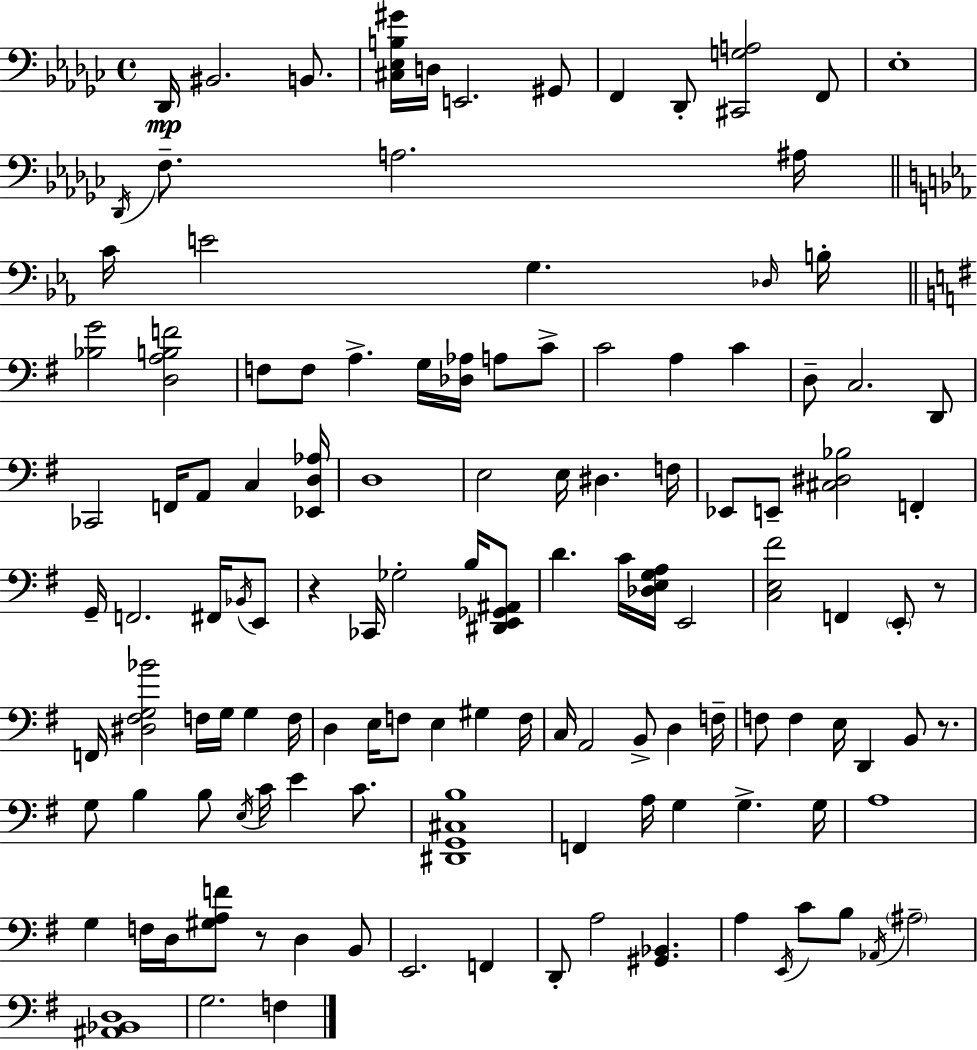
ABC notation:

X:1
T:
M:C
L:1/8
K:Ebm clef=bass
!mp!D,,/2 ^B,,6 =B,,3/2 | [^C,E,=B,^G]/2 =D,/2 =E,,6 ^G,, | F,,2 .D,, [^C,,=G,=A,]4 F,, | .E,8 |
{/D,,/2} !tenuto!F,3/2 =A,6 ^A,/2 ||
K:Eb clef=bass
C/2 =E4 G,3 {_D,/2} .=B,/2 ||
K:Em clef=bass
[_B,G]4 [D,A,=B,=F]4 | =F, =F, !accent!A,3 G,/2 [_D,_A,]/2 =A, !accent!C | C4 A,2 C2 | !tenuto!D, C,6 D,, |
_C,,4 =F,,/2 A,, =C,2 [_E,,D,_A,]/2 | D,8 | E,4 E,/2 ^D,3 =F,/2 | _E,, !tenuto!=E,, [^C,^D,_B,]4 .=F,,2 |
!tenuto!G,,/2 =F,,6 ^F,,/2 {/_B,,/2} E,, | z2 _C,,/2 ._G,4 B,/2 [^D,,E,,_G,,^A,,] | D3 C/2 [_D,E,G,A,]/2 E,,4 | [C,E,F]4 =F,,2 .E,, z |
=F,,/2 [^D,^F,G,_B]4 =F,/2 G,/2 G,2 =F,/2 | D,2 E,/2 =F, E,2 ^G,2 =F,/2 | C,/2 A,,4 !accent!B,, D,2 !tenuto!=F,/2 | =F, =F,2 E,/2 D,,2 B,, z3/2 |
G, B,2 B, {/E,/2} C/2 E2 C3/2 | [^D,,G,,^C,B,]8 | =F,,2 A,/2 G,2 !accent!G,3 G,/2 | A,8 |
G,2 =F,/2 D,/2 [^G,A,=F] z D,2 B,, | E,,6 =F,,2 | .D,, A,4 [^G,,_B,,]3 | A,2 {/E,,/2} C B, {/_A,,/2} !tenuto!^A,4 |
[^A,,_B,,D,]8 | G,6 =F,2 |]